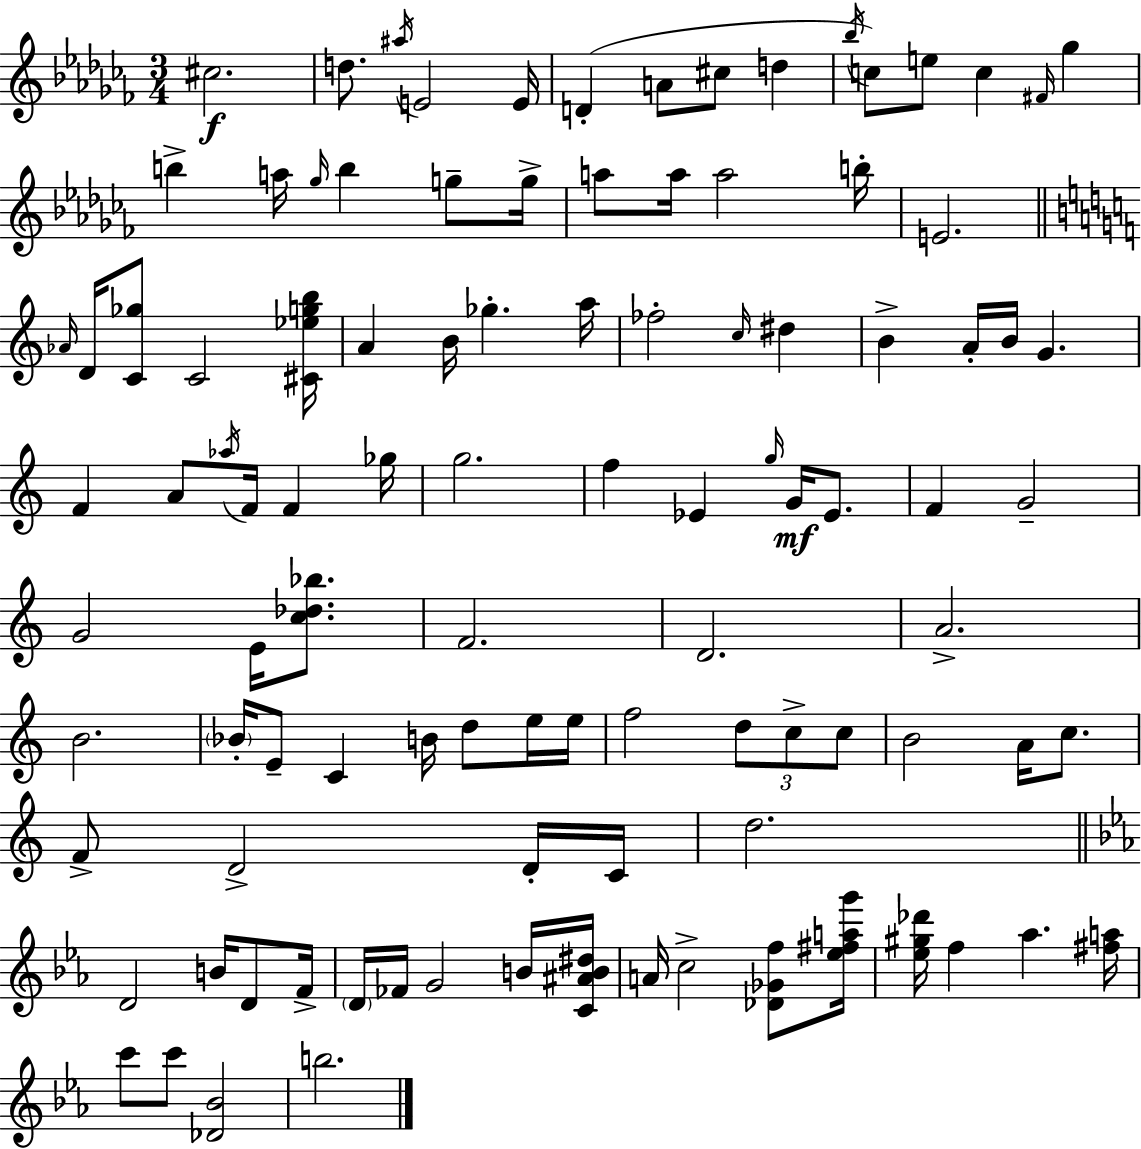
{
  \clef treble
  \numericTimeSignature
  \time 3/4
  \key aes \minor
  cis''2.\f | d''8. \acciaccatura { ais''16 } e'2 e'16 | d'4-.( a'8 cis''8 d''4 | \acciaccatura { bes''16 }) c''8 e''8 c''4 \grace { fis'16 } ges''4 | \break b''4-> a''16 \grace { ges''16 } b''4 g''8-- g''16-> | a''8 a''16 a''2 b''16-. | e'2. | \bar "||" \break \key c \major \grace { aes'16 } d'16 <c' ges''>8 c'2 <cis' ees'' g'' b''>16 | a'4 b'16 ges''4.-. a''16 | fes''2-. \grace { c''16 } dis''4 | b'4-> a'16-. b'16 g'4. | \break f'4 a'8 \acciaccatura { aes''16 } f'16 f'4 ges''16 | g''2. | f''4 ees'4 \grace { g''16 }\mf g'16 ees'8. | f'4 g'2-- | \break g'2 e'16 <c'' des'' bes''>8. | f'2. | d'2. | a'2.-> | \break b'2. | \parenthesize bes'16-. e'8-- c'4 b'16 d''8 e''16 e''16 | f''2 \tuplet 3/2 { d''8 c''8-> c''8 } | b'2 a'16 c''8. | \break f'8-> d'2-> d'16-. c'16 | d''2. | \bar "||" \break \key ees \major d'2 b'16 d'8 f'16-> | \parenthesize d'16 fes'16 g'2 b'16 <c' ais' b' dis''>16 | a'16 c''2-> <des' ges' f''>8 <ees'' fis'' a'' g'''>16 | <ees'' gis'' des'''>16 f''4 aes''4. <fis'' a''>16 | \break c'''8 c'''8 <des' bes'>2 | b''2. | \bar "|."
}